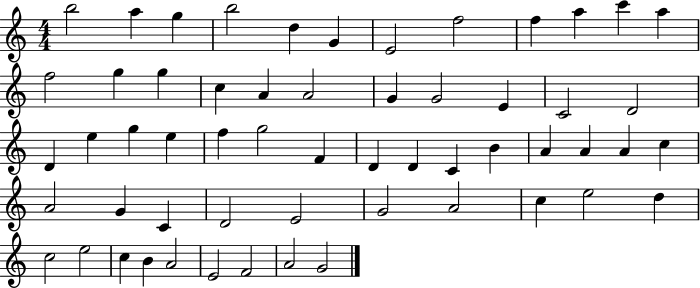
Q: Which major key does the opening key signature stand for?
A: C major